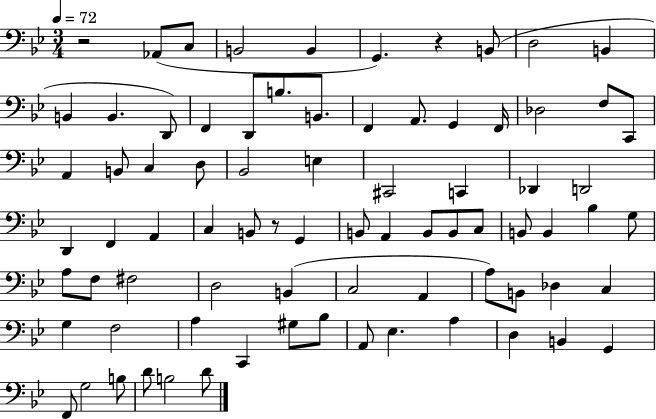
{
  \clef bass
  \numericTimeSignature
  \time 3/4
  \key bes \major
  \tempo 4 = 72
  r2 aes,8( c8 | b,2 b,4 | g,4.) r4 b,8( | d2 b,4 | \break b,4 b,4. d,8) | f,4 d,8 b8. b,8. | f,4 a,8. g,4 f,16 | des2 f8 c,8 | \break a,4 b,8 c4 d8 | bes,2 e4 | cis,2 c,4 | des,4 d,2 | \break d,4 f,4 a,4 | c4 b,8 r8 g,4 | b,8 a,4 b,8 b,8 c8 | b,8 b,4 bes4 g8 | \break a8 f8 fis2 | d2 b,4( | c2 a,4 | a8) b,8 des4 c4 | \break g4 f2 | a4 c,4 gis8 bes8 | a,8 ees4. a4 | d4 b,4 g,4 | \break f,8 g2 b8 | d'8 b2 d'8 | \bar "|."
}